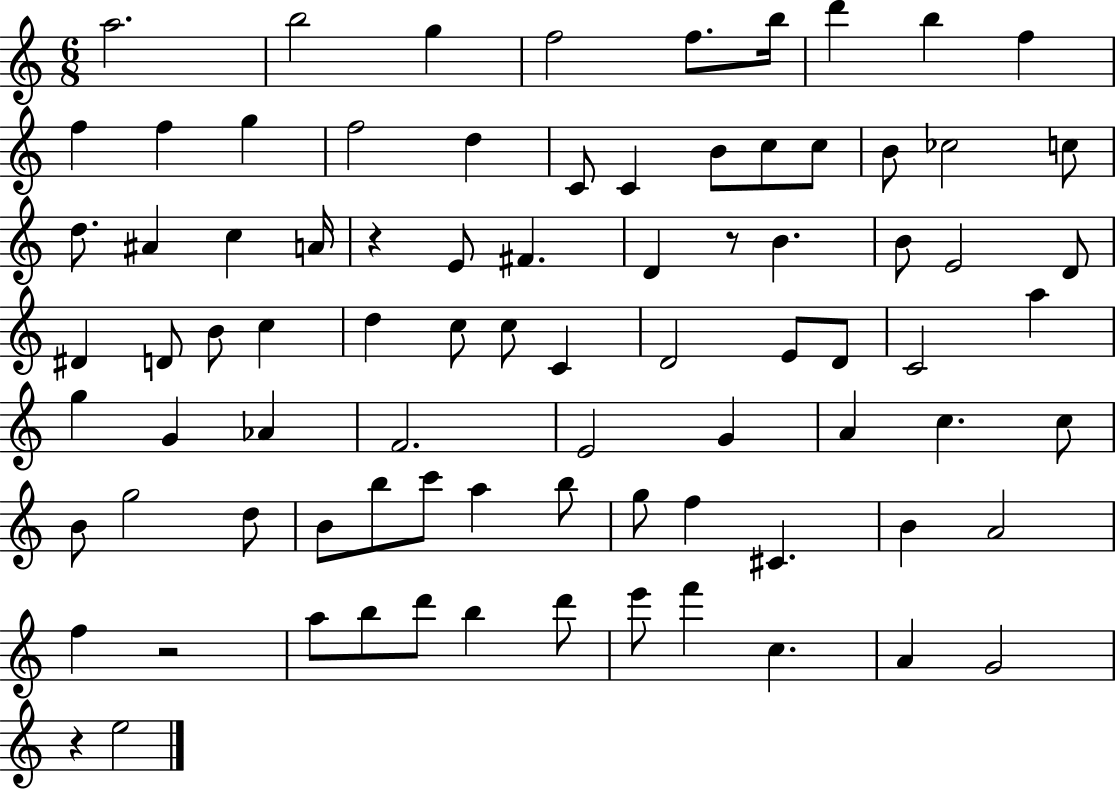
A5/h. B5/h G5/q F5/h F5/e. B5/s D6/q B5/q F5/q F5/q F5/q G5/q F5/h D5/q C4/e C4/q B4/e C5/e C5/e B4/e Cb5/h C5/e D5/e. A#4/q C5/q A4/s R/q E4/e F#4/q. D4/q R/e B4/q. B4/e E4/h D4/e D#4/q D4/e B4/e C5/q D5/q C5/e C5/e C4/q D4/h E4/e D4/e C4/h A5/q G5/q G4/q Ab4/q F4/h. E4/h G4/q A4/q C5/q. C5/e B4/e G5/h D5/e B4/e B5/e C6/e A5/q B5/e G5/e F5/q C#4/q. B4/q A4/h F5/q R/h A5/e B5/e D6/e B5/q D6/e E6/e F6/q C5/q. A4/q G4/h R/q E5/h